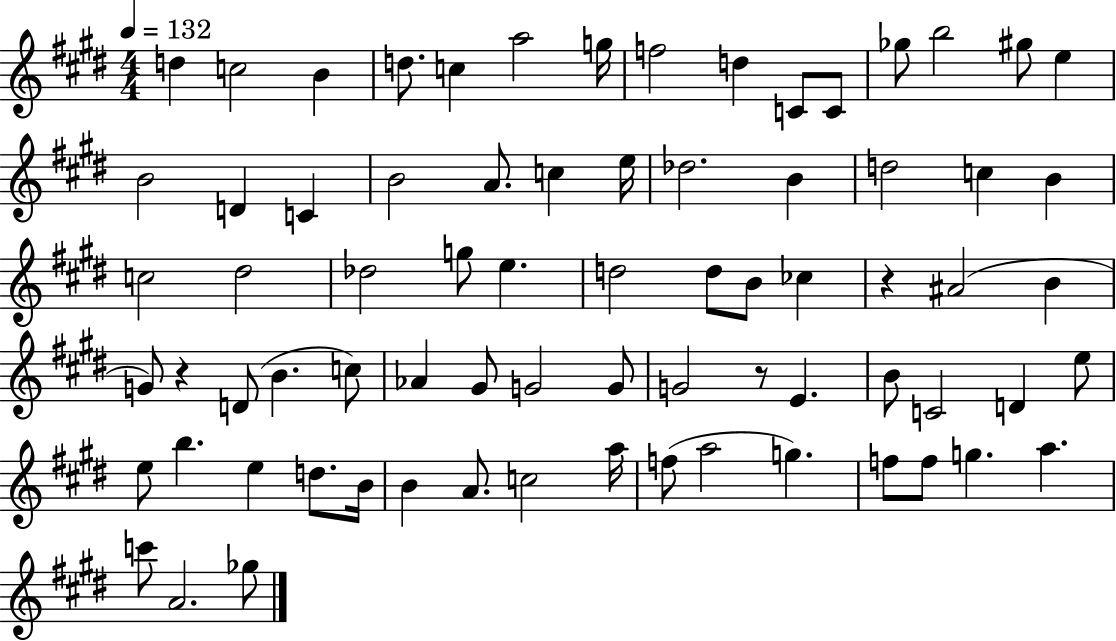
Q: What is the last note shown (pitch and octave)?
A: Gb5